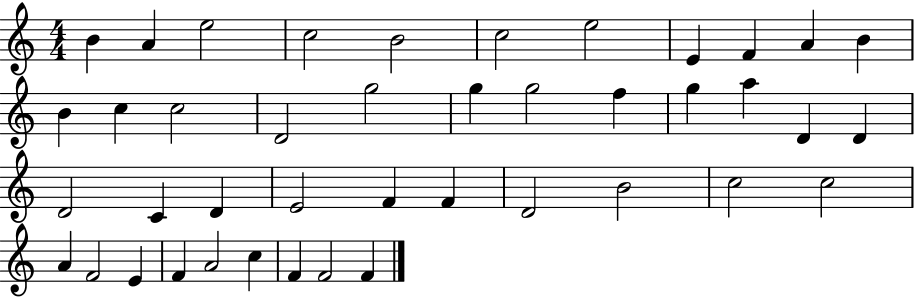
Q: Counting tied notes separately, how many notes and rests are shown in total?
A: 42